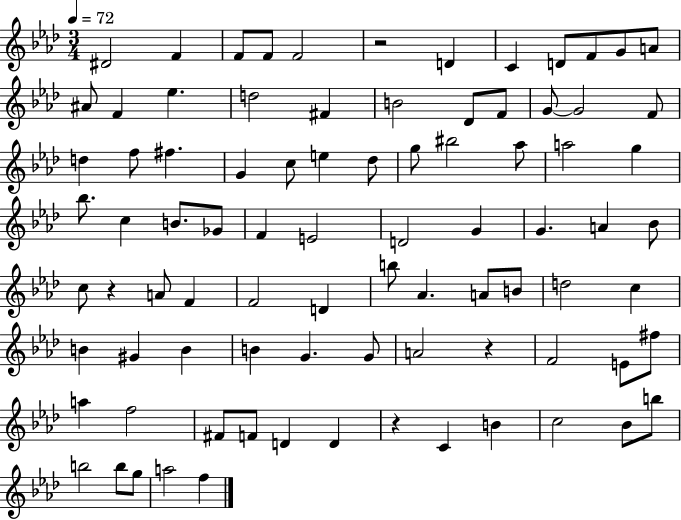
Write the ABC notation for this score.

X:1
T:
M:3/4
L:1/8
Q:1/4=72
K:Ab
^D4 F2 | F F F4 | z4 =D2 | C2 =D F G =A |
^A F2 e3 | =d4 ^F2 | =B4 D F | G- G4 F |
=d2 f ^f3 | G2 c =e2 d | g ^b4 a | =a4 g2 |
b3/2 c2 =B3/2 _G | F2 =E4 | =D4 G2 | G3 =A2 B |
c z2 =A F2 | F4 =D2 | =b A3 =A =B | =d4 c2 |
=B2 ^G2 =B2 | =B2 G3 G | =A4 z2 | F4 =E ^f |
=a2 f4 | ^F =F =D2 =D2 | z2 C2 =B2 | c4 B =b |
=b4 =b g | =a4 f2 |]